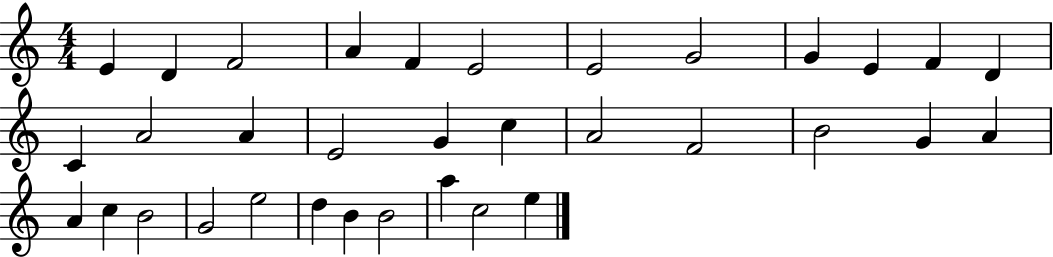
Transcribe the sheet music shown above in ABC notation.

X:1
T:
M:4/4
L:1/8
K:C
E2 D2 F4 | A2 F2 E4 | E4 G4 | G2 E2 F2 D2 |
C2 A4 A2 | E4 G2 c2 | A4 F4 | B4 G2 A2 |
A2 c2 B4 | G4 e4 | d2 B2 B4 | a2 c4 e2 |]